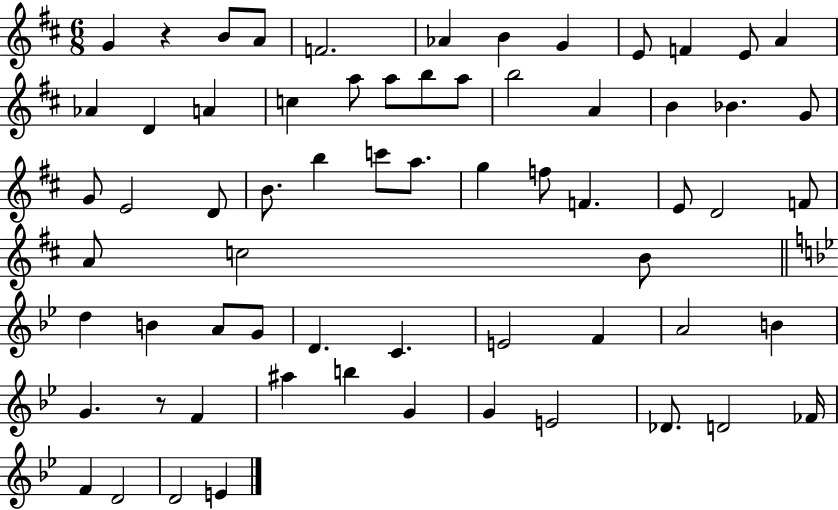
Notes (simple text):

G4/q R/q B4/e A4/e F4/h. Ab4/q B4/q G4/q E4/e F4/q E4/e A4/q Ab4/q D4/q A4/q C5/q A5/e A5/e B5/e A5/e B5/h A4/q B4/q Bb4/q. G4/e G4/e E4/h D4/e B4/e. B5/q C6/e A5/e. G5/q F5/e F4/q. E4/e D4/h F4/e A4/e C5/h B4/e D5/q B4/q A4/e G4/e D4/q. C4/q. E4/h F4/q A4/h B4/q G4/q. R/e F4/q A#5/q B5/q G4/q G4/q E4/h Db4/e. D4/h Fb4/s F4/q D4/h D4/h E4/q